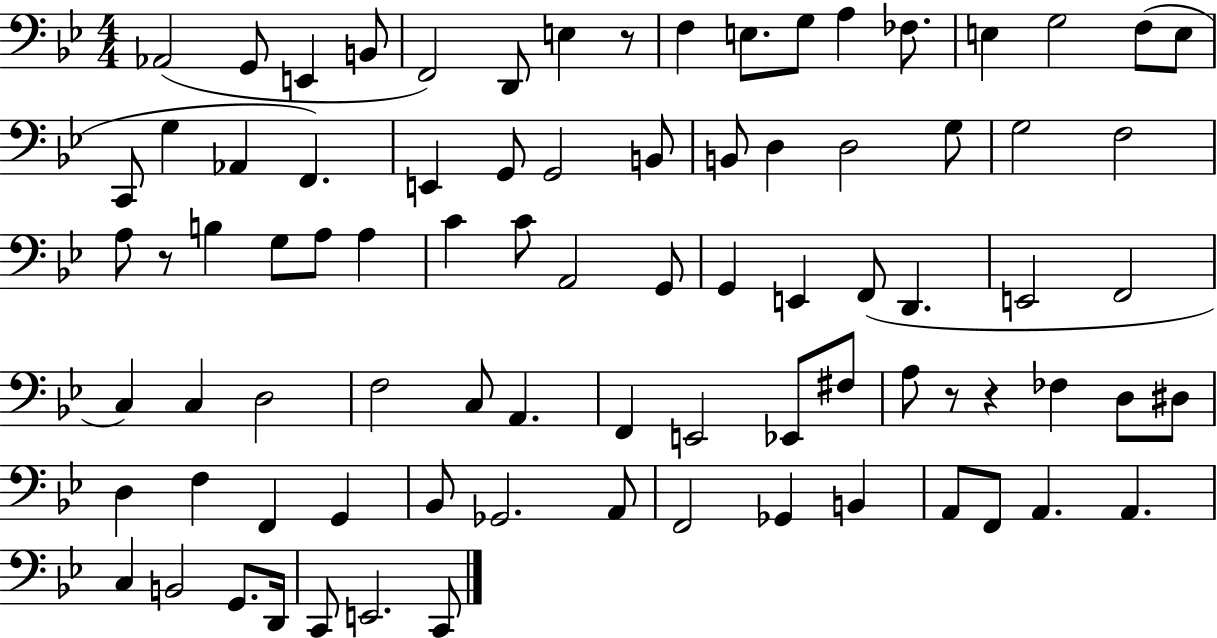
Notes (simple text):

Ab2/h G2/e E2/q B2/e F2/h D2/e E3/q R/e F3/q E3/e. G3/e A3/q Fb3/e. E3/q G3/h F3/e E3/e C2/e G3/q Ab2/q F2/q. E2/q G2/e G2/h B2/e B2/e D3/q D3/h G3/e G3/h F3/h A3/e R/e B3/q G3/e A3/e A3/q C4/q C4/e A2/h G2/e G2/q E2/q F2/e D2/q. E2/h F2/h C3/q C3/q D3/h F3/h C3/e A2/q. F2/q E2/h Eb2/e F#3/e A3/e R/e R/q Fb3/q D3/e D#3/e D3/q F3/q F2/q G2/q Bb2/e Gb2/h. A2/e F2/h Gb2/q B2/q A2/e F2/e A2/q. A2/q. C3/q B2/h G2/e. D2/s C2/e E2/h. C2/e